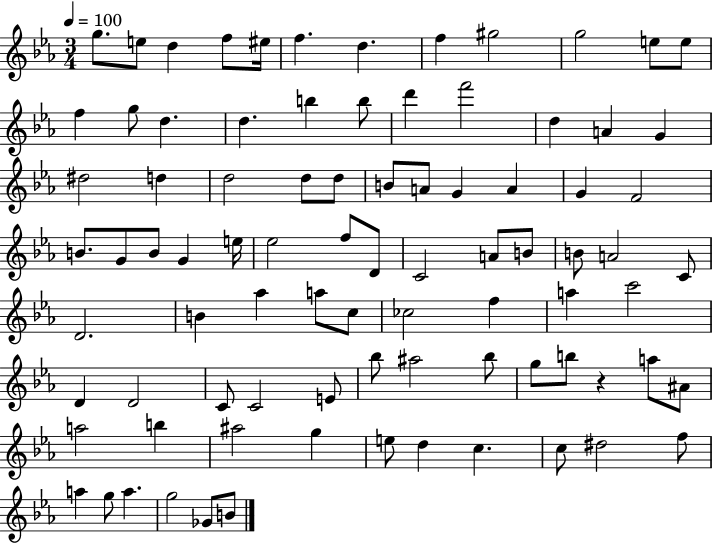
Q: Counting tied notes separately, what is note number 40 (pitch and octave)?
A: Eb5